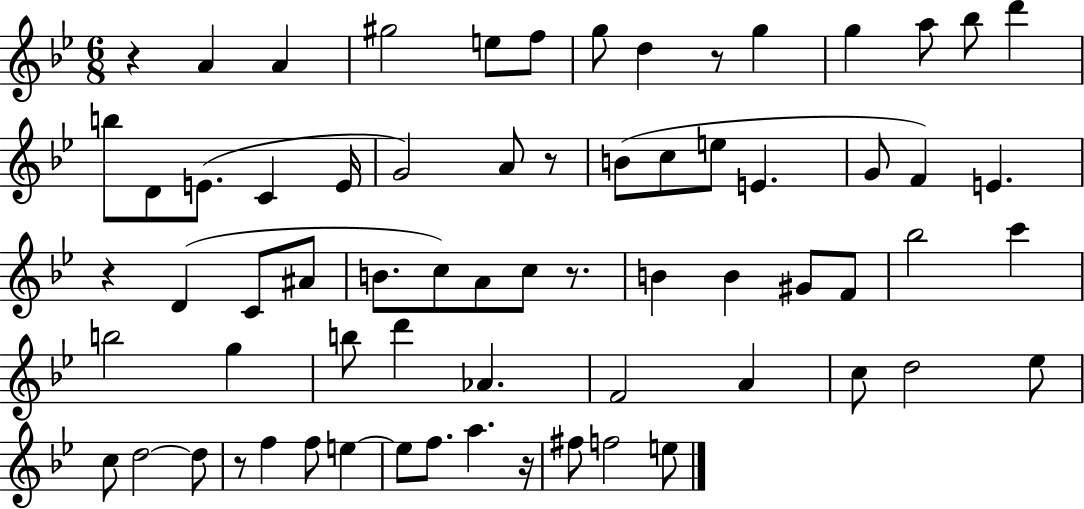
{
  \clef treble
  \numericTimeSignature
  \time 6/8
  \key bes \major
  r4 a'4 a'4 | gis''2 e''8 f''8 | g''8 d''4 r8 g''4 | g''4 a''8 bes''8 d'''4 | \break b''8 d'8 e'8.( c'4 e'16 | g'2) a'8 r8 | b'8( c''8 e''8 e'4. | g'8 f'4) e'4. | \break r4 d'4( c'8 ais'8 | b'8. c''8) a'8 c''8 r8. | b'4 b'4 gis'8 f'8 | bes''2 c'''4 | \break b''2 g''4 | b''8 d'''4 aes'4. | f'2 a'4 | c''8 d''2 ees''8 | \break c''8 d''2~ d''8 | r8 f''4 f''8 e''4~ | e''8 f''8. a''4. r16 | fis''8 f''2 e''8 | \break \bar "|."
}